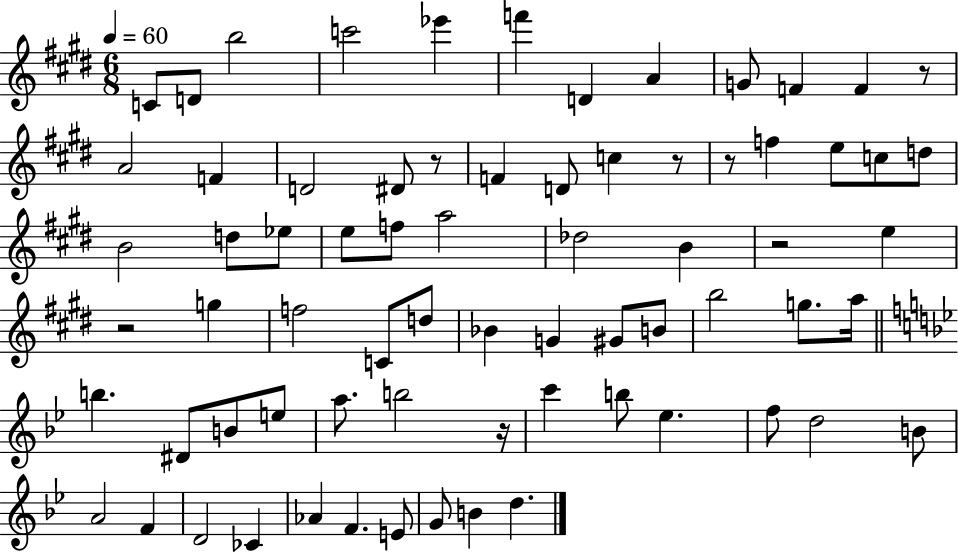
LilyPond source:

{
  \clef treble
  \numericTimeSignature
  \time 6/8
  \key e \major
  \tempo 4 = 60
  c'8 d'8 b''2 | c'''2 ees'''4 | f'''4 d'4 a'4 | g'8 f'4 f'4 r8 | \break a'2 f'4 | d'2 dis'8 r8 | f'4 d'8 c''4 r8 | r8 f''4 e''8 c''8 d''8 | \break b'2 d''8 ees''8 | e''8 f''8 a''2 | des''2 b'4 | r2 e''4 | \break r2 g''4 | f''2 c'8 d''8 | bes'4 g'4 gis'8 b'8 | b''2 g''8. a''16 | \break \bar "||" \break \key g \minor b''4. dis'8 b'8 e''8 | a''8. b''2 r16 | c'''4 b''8 ees''4. | f''8 d''2 b'8 | \break a'2 f'4 | d'2 ces'4 | aes'4 f'4. e'8 | g'8 b'4 d''4. | \break \bar "|."
}